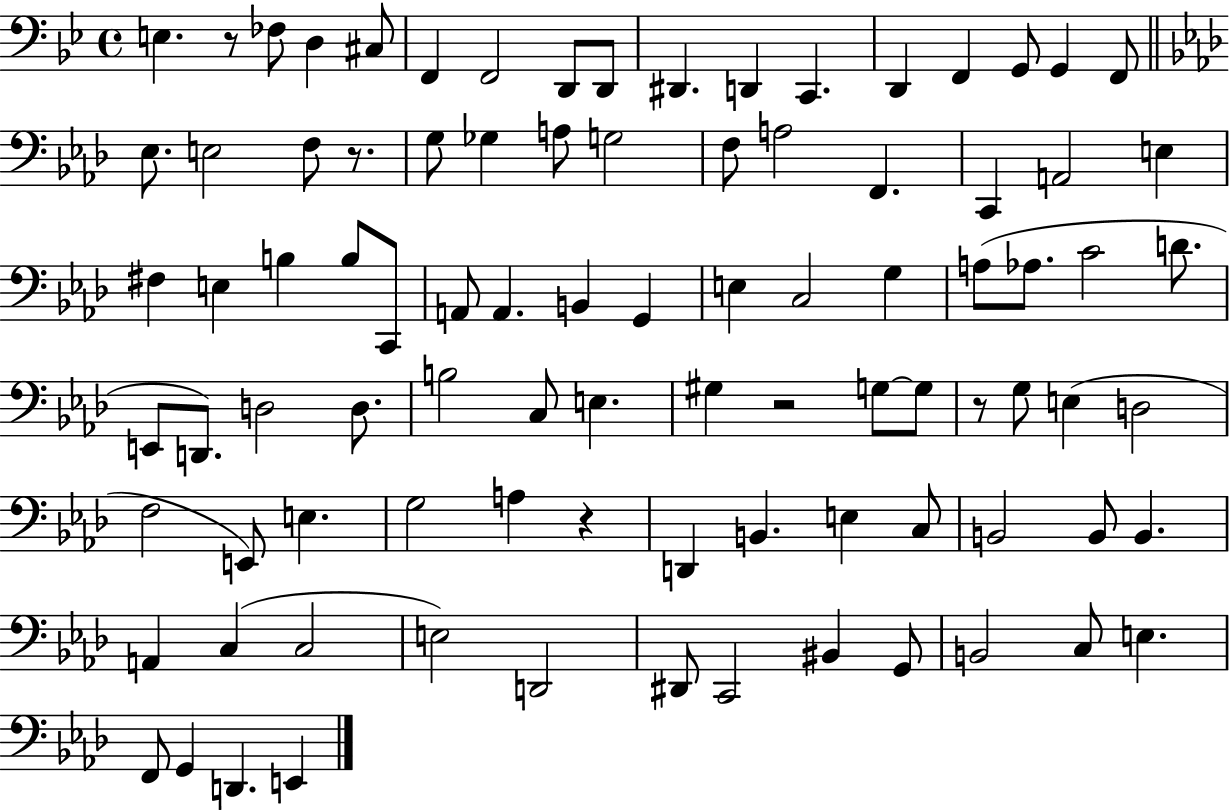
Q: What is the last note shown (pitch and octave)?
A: E2